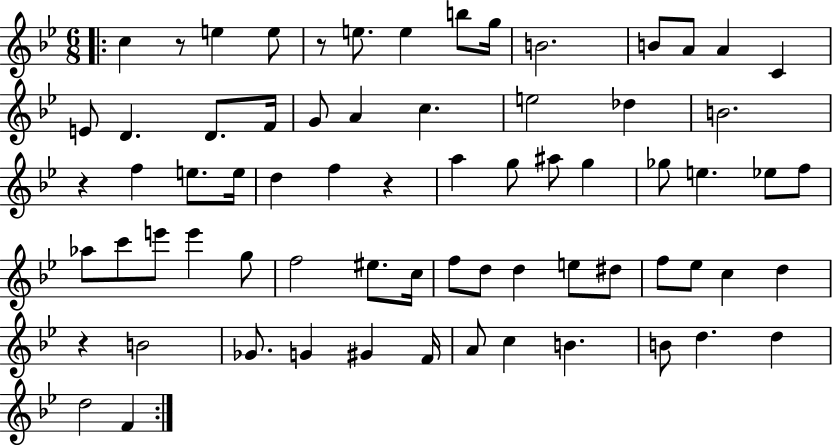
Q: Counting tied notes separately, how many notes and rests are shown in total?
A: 70